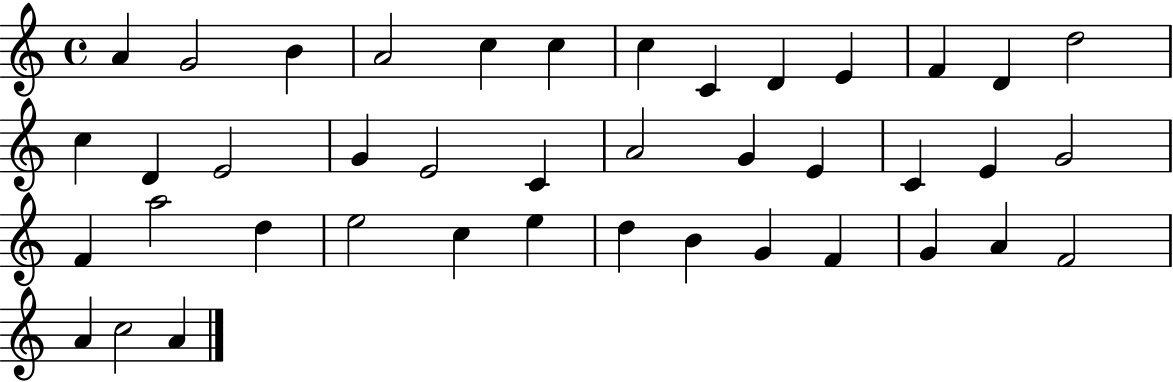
{
  \clef treble
  \time 4/4
  \defaultTimeSignature
  \key c \major
  a'4 g'2 b'4 | a'2 c''4 c''4 | c''4 c'4 d'4 e'4 | f'4 d'4 d''2 | \break c''4 d'4 e'2 | g'4 e'2 c'4 | a'2 g'4 e'4 | c'4 e'4 g'2 | \break f'4 a''2 d''4 | e''2 c''4 e''4 | d''4 b'4 g'4 f'4 | g'4 a'4 f'2 | \break a'4 c''2 a'4 | \bar "|."
}